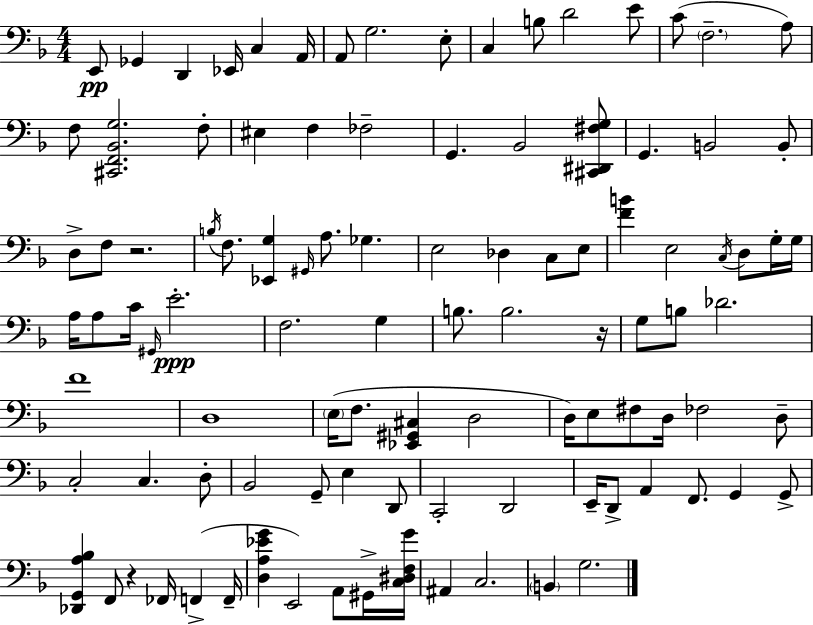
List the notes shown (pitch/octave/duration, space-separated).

E2/e Gb2/q D2/q Eb2/s C3/q A2/s A2/e G3/h. E3/e C3/q B3/e D4/h E4/e C4/e F3/h. A3/e F3/e [C#2,F2,Bb2,G3]/h. F3/e E#3/q F3/q Fb3/h G2/q. Bb2/h [C#2,D#2,F#3,G3]/e G2/q. B2/h B2/e D3/e F3/e R/h. {B3/s} F3/e. [Eb2,G3]/q {G#2/s} A3/e. Gb3/q. E3/h Db3/q C3/e E3/e [F4,B4]/q E3/h {C3/s} D3/e G3/s G3/s A3/s A3/e C4/s {G#2/s} E4/h. F3/h. G3/q B3/e. B3/h. R/s G3/e B3/e Db4/h. F4/w D3/w E3/s F3/e. [Eb2,G#2,C#3]/q D3/h D3/s E3/e F#3/e D3/s Fb3/h D3/e C3/h C3/q. D3/e Bb2/h G2/e E3/q D2/e C2/h D2/h E2/s D2/e A2/q F2/e. G2/q G2/e [Db2,G2,A3,Bb3]/q F2/e R/q Fb2/s F2/q F2/s [D3,A3,Eb4,G4]/q E2/h A2/e G#2/s [C3,D#3,F3,G4]/s A#2/q C3/h. B2/q G3/h.